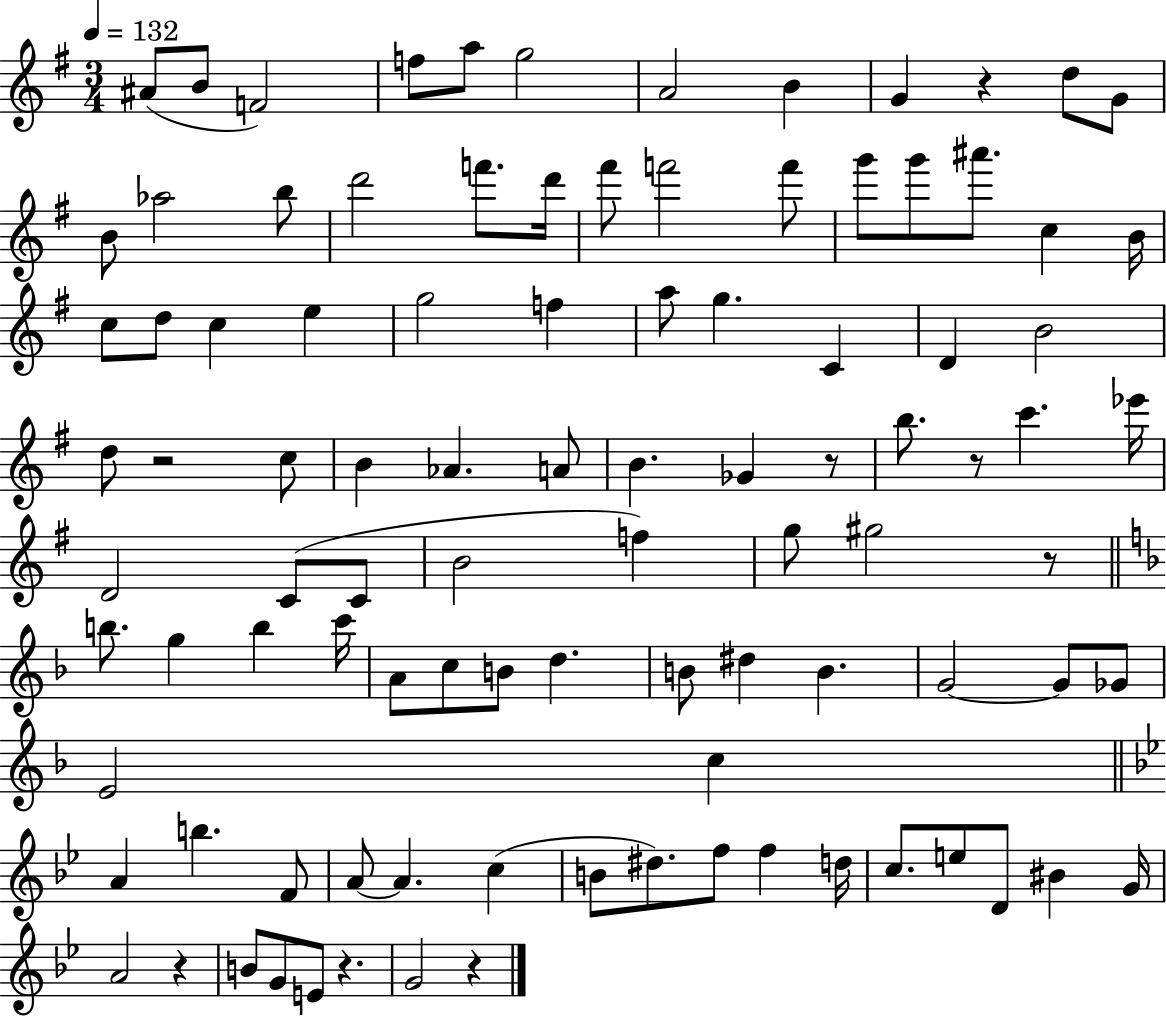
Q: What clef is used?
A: treble